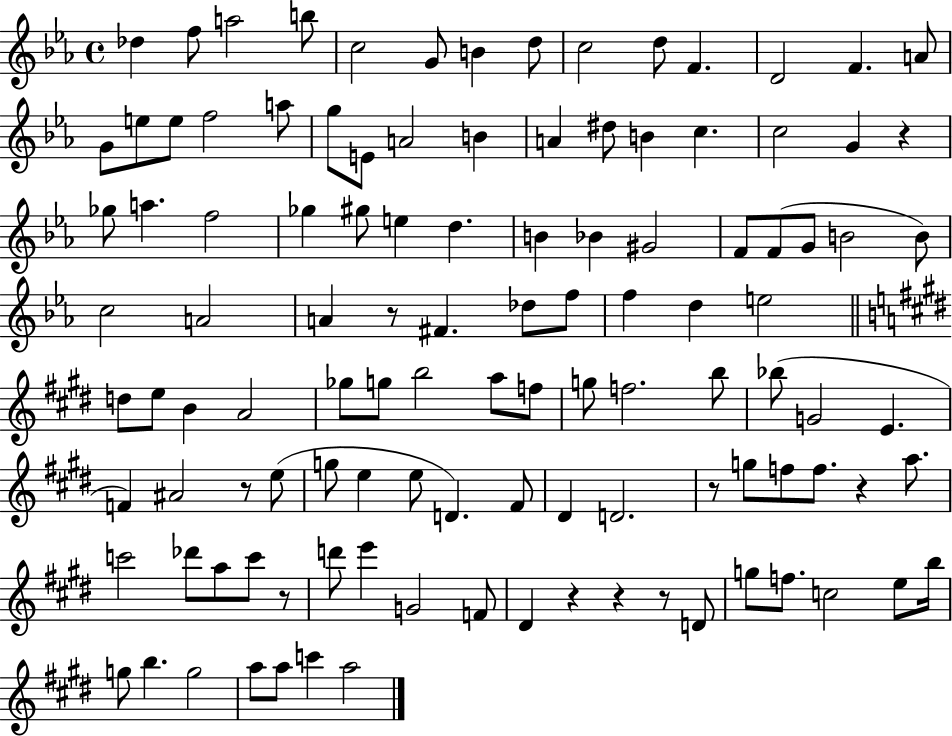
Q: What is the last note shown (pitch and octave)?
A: A5